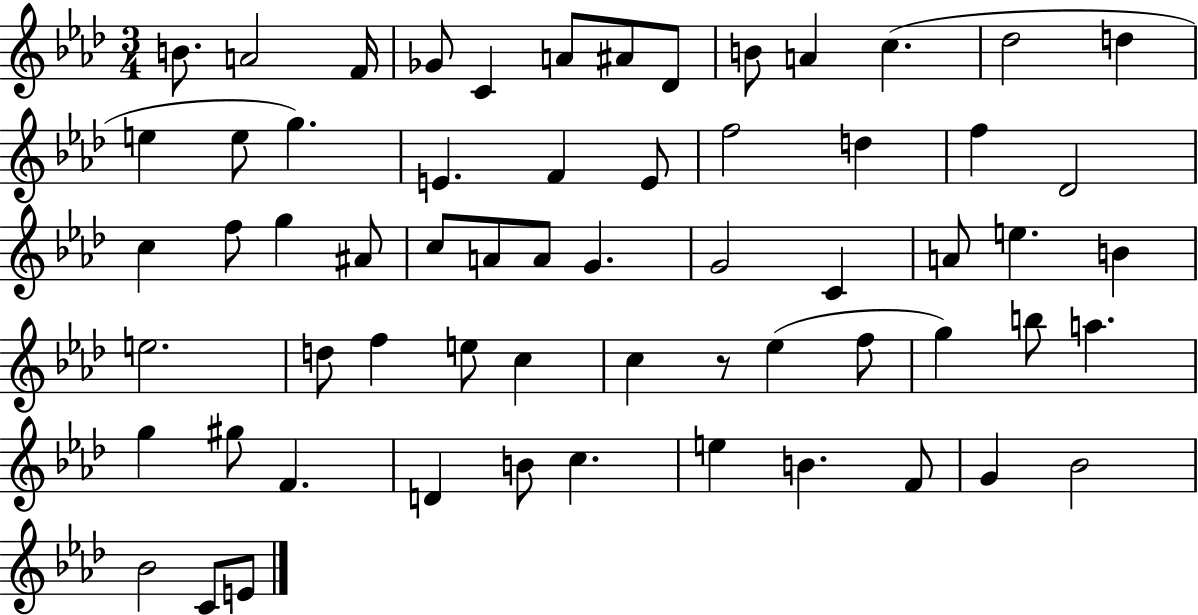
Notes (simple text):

B4/e. A4/h F4/s Gb4/e C4/q A4/e A#4/e Db4/e B4/e A4/q C5/q. Db5/h D5/q E5/q E5/e G5/q. E4/q. F4/q E4/e F5/h D5/q F5/q Db4/h C5/q F5/e G5/q A#4/e C5/e A4/e A4/e G4/q. G4/h C4/q A4/e E5/q. B4/q E5/h. D5/e F5/q E5/e C5/q C5/q R/e Eb5/q F5/e G5/q B5/e A5/q. G5/q G#5/e F4/q. D4/q B4/e C5/q. E5/q B4/q. F4/e G4/q Bb4/h Bb4/h C4/e E4/e